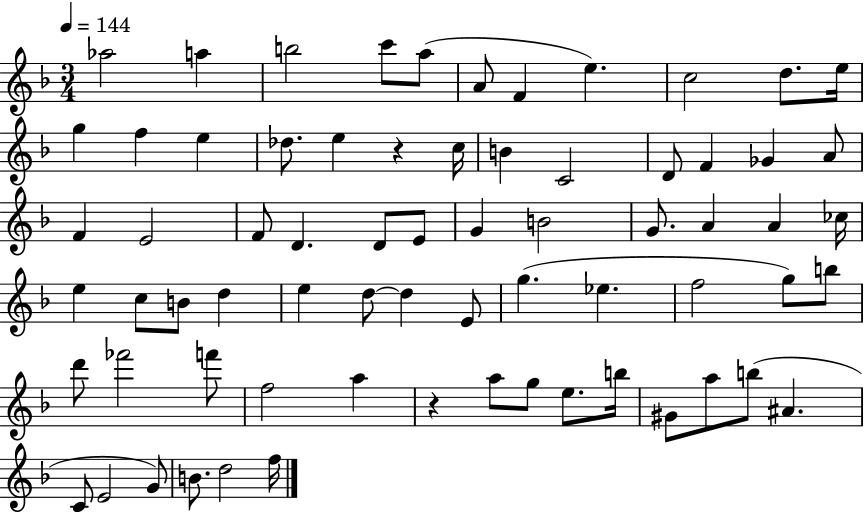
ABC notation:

X:1
T:
M:3/4
L:1/8
Q:1/4=144
K:F
_a4 =a2 | =b4 c' (a | A F2 e3) | c4 d3/2 e/2 |
g2 f2 e2 | _d3/2 e2 z2 c/2 | =B2 C4 | D F2 _G2 A |
F2 E4 | F D3 D E | G2 =B4 | G3/2 A2 A2 _c/2 |
e2 c =B d2 | e2 d- d2 E | (g3 _e3 | f4 g) =b |
d' _f'4 =f' | f4 a2 | z2 a g e3/2 =b/2 | ^G a (=b ^A3 |
C E4 G) | =B3/2 d4 f/2 |]